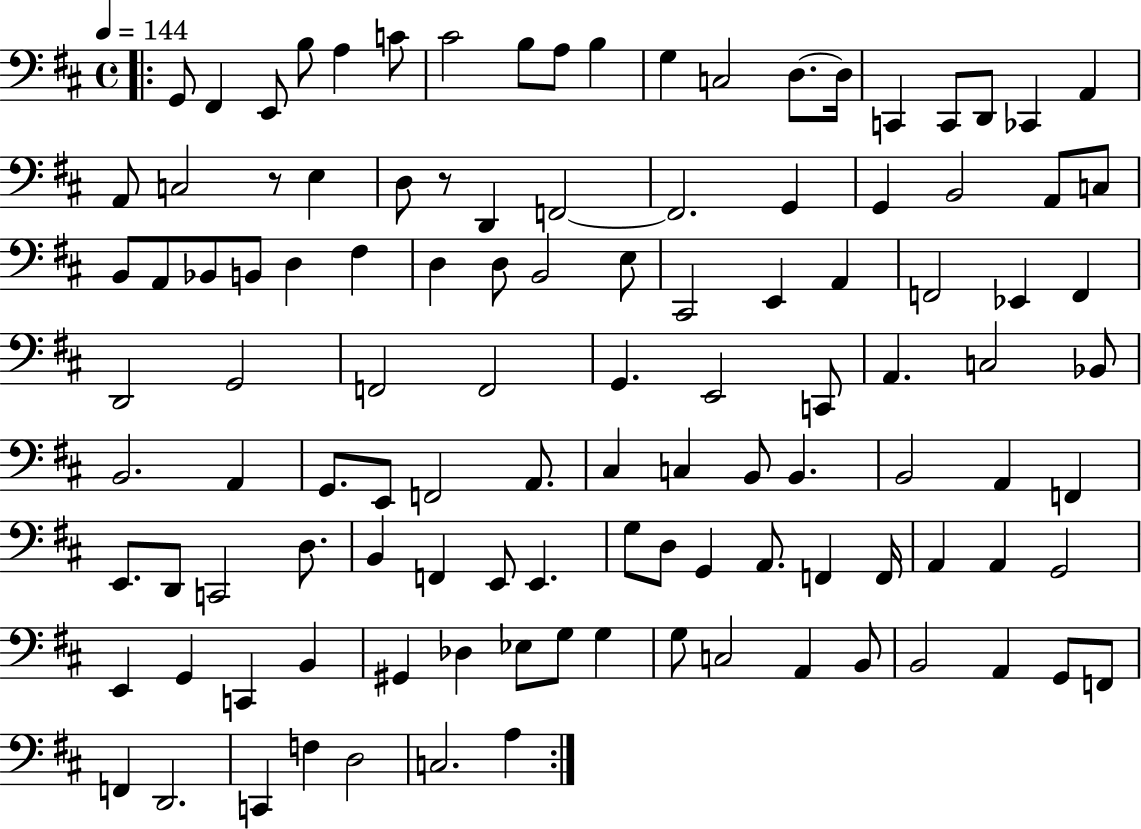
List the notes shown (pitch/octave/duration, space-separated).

G2/e F#2/q E2/e B3/e A3/q C4/e C#4/h B3/e A3/e B3/q G3/q C3/h D3/e. D3/s C2/q C2/e D2/e Cb2/q A2/q A2/e C3/h R/e E3/q D3/e R/e D2/q F2/h F2/h. G2/q G2/q B2/h A2/e C3/e B2/e A2/e Bb2/e B2/e D3/q F#3/q D3/q D3/e B2/h E3/e C#2/h E2/q A2/q F2/h Eb2/q F2/q D2/h G2/h F2/h F2/h G2/q. E2/h C2/e A2/q. C3/h Bb2/e B2/h. A2/q G2/e. E2/e F2/h A2/e. C#3/q C3/q B2/e B2/q. B2/h A2/q F2/q E2/e. D2/e C2/h D3/e. B2/q F2/q E2/e E2/q. G3/e D3/e G2/q A2/e. F2/q F2/s A2/q A2/q G2/h E2/q G2/q C2/q B2/q G#2/q Db3/q Eb3/e G3/e G3/q G3/e C3/h A2/q B2/e B2/h A2/q G2/e F2/e F2/q D2/h. C2/q F3/q D3/h C3/h. A3/q